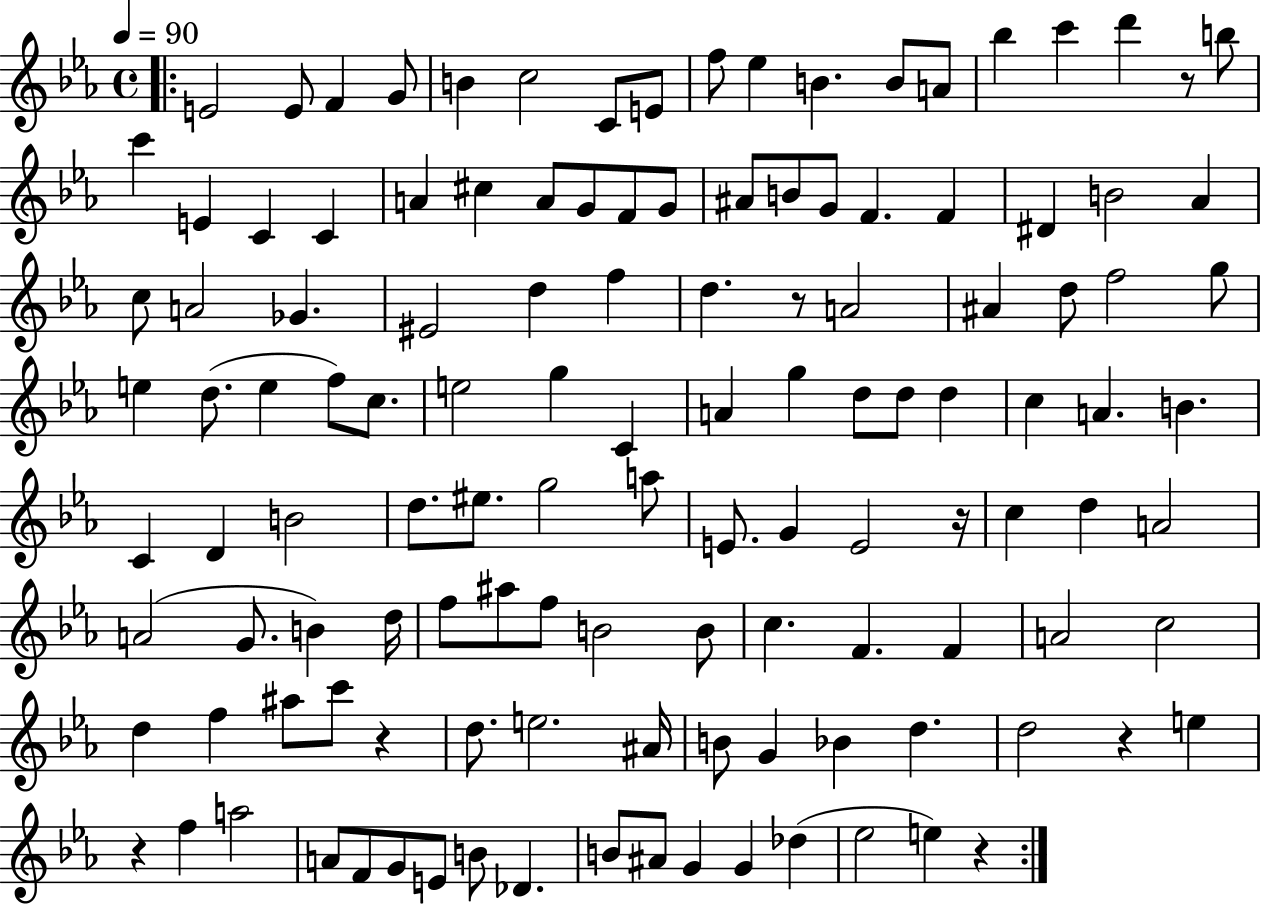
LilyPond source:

{
  \clef treble
  \time 4/4
  \defaultTimeSignature
  \key ees \major
  \tempo 4 = 90
  \repeat volta 2 { \bar ".|:" e'2 e'8 f'4 g'8 | b'4 c''2 c'8 e'8 | f''8 ees''4 b'4. b'8 a'8 | bes''4 c'''4 d'''4 r8 b''8 | \break c'''4 e'4 c'4 c'4 | a'4 cis''4 a'8 g'8 f'8 g'8 | ais'8 b'8 g'8 f'4. f'4 | dis'4 b'2 aes'4 | \break c''8 a'2 ges'4. | eis'2 d''4 f''4 | d''4. r8 a'2 | ais'4 d''8 f''2 g''8 | \break e''4 d''8.( e''4 f''8) c''8. | e''2 g''4 c'4 | a'4 g''4 d''8 d''8 d''4 | c''4 a'4. b'4. | \break c'4 d'4 b'2 | d''8. eis''8. g''2 a''8 | e'8. g'4 e'2 r16 | c''4 d''4 a'2 | \break a'2( g'8. b'4) d''16 | f''8 ais''8 f''8 b'2 b'8 | c''4. f'4. f'4 | a'2 c''2 | \break d''4 f''4 ais''8 c'''8 r4 | d''8. e''2. ais'16 | b'8 g'4 bes'4 d''4. | d''2 r4 e''4 | \break r4 f''4 a''2 | a'8 f'8 g'8 e'8 b'8 des'4. | b'8 ais'8 g'4 g'4 des''4( | ees''2 e''4) r4 | \break }
}